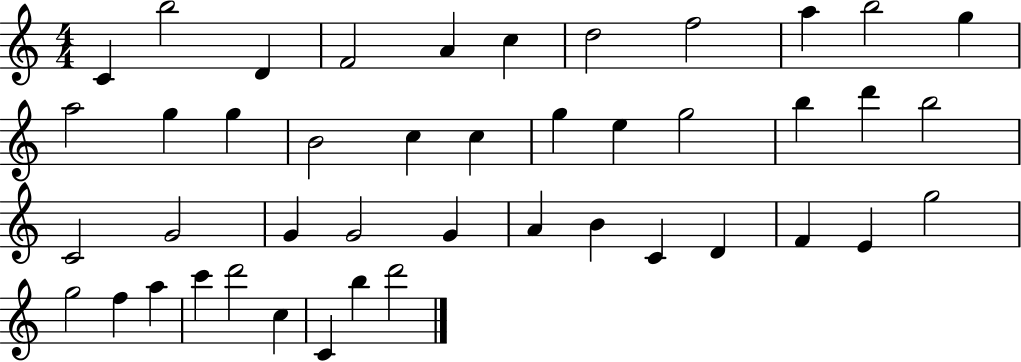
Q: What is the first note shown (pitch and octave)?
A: C4